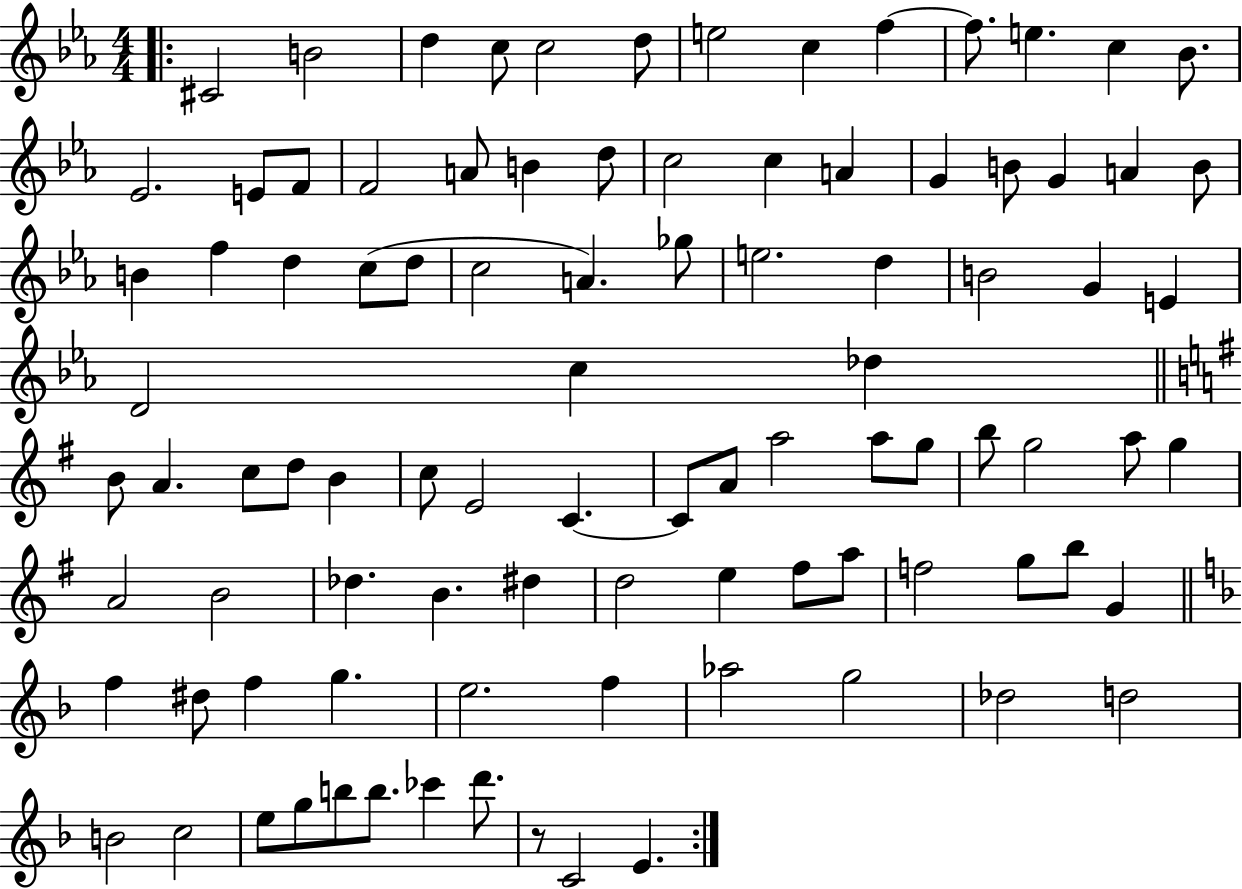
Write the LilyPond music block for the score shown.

{
  \clef treble
  \numericTimeSignature
  \time 4/4
  \key ees \major
  \repeat volta 2 { \bar ".|:" cis'2 b'2 | d''4 c''8 c''2 d''8 | e''2 c''4 f''4~ | f''8. e''4. c''4 bes'8. | \break ees'2. e'8 f'8 | f'2 a'8 b'4 d''8 | c''2 c''4 a'4 | g'4 b'8 g'4 a'4 b'8 | \break b'4 f''4 d''4 c''8( d''8 | c''2 a'4.) ges''8 | e''2. d''4 | b'2 g'4 e'4 | \break d'2 c''4 des''4 | \bar "||" \break \key e \minor b'8 a'4. c''8 d''8 b'4 | c''8 e'2 c'4.~ | c'8 a'8 a''2 a''8 g''8 | b''8 g''2 a''8 g''4 | \break a'2 b'2 | des''4. b'4. dis''4 | d''2 e''4 fis''8 a''8 | f''2 g''8 b''8 g'4 | \break \bar "||" \break \key d \minor f''4 dis''8 f''4 g''4. | e''2. f''4 | aes''2 g''2 | des''2 d''2 | \break b'2 c''2 | e''8 g''8 b''8 b''8. ces'''4 d'''8. | r8 c'2 e'4. | }
}